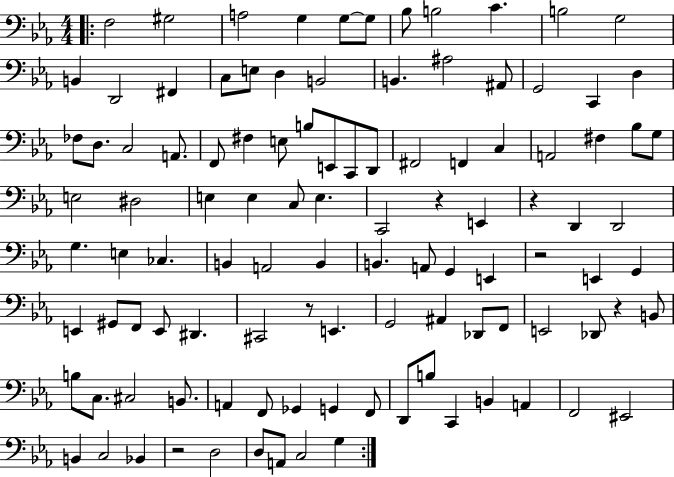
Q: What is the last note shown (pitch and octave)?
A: G3